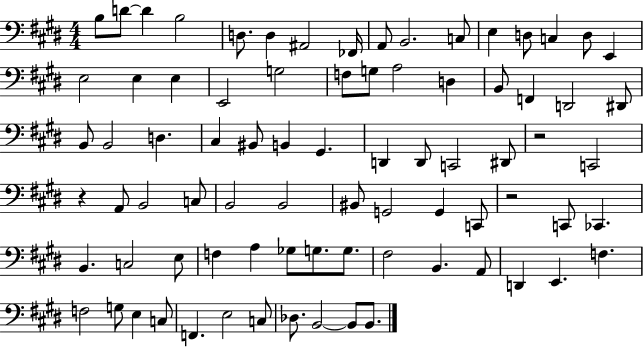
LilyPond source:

{
  \clef bass
  \numericTimeSignature
  \time 4/4
  \key e \major
  b8 d'8~ d'4 b2 | d8. d4 ais,2 fes,16 | a,8 b,2. c8 | e4 d8 c4 d8 e,4 | \break e2 e4 e4 | e,2 g2 | f8 g8 a2 d4 | b,8 f,4 d,2 dis,8 | \break b,8 b,2 d4. | cis4 bis,8 b,4 gis,4. | d,4 d,8 c,2 dis,8 | r2 c,2 | \break r4 a,8 b,2 c8 | b,2 b,2 | bis,8 g,2 g,4 c,8 | r2 c,8 ces,4. | \break b,4. c2 e8 | f4 a4 ges8 g8. g8. | fis2 b,4. a,8 | d,4 e,4. f4. | \break f2 g8 e4 c8 | f,4. e2 c8 | des8. b,2~ b,8 b,8. | \bar "|."
}